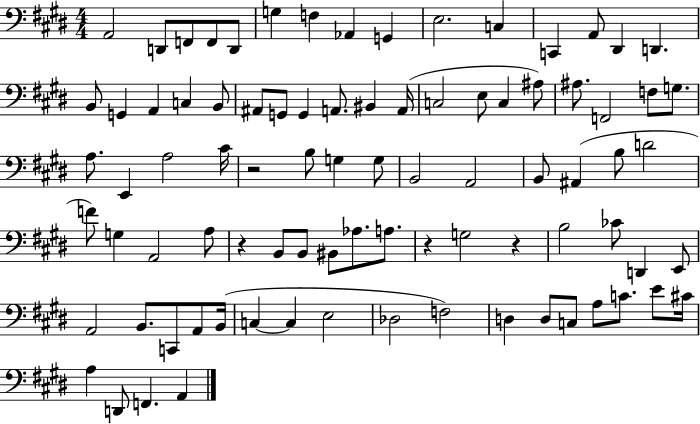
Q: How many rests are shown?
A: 4